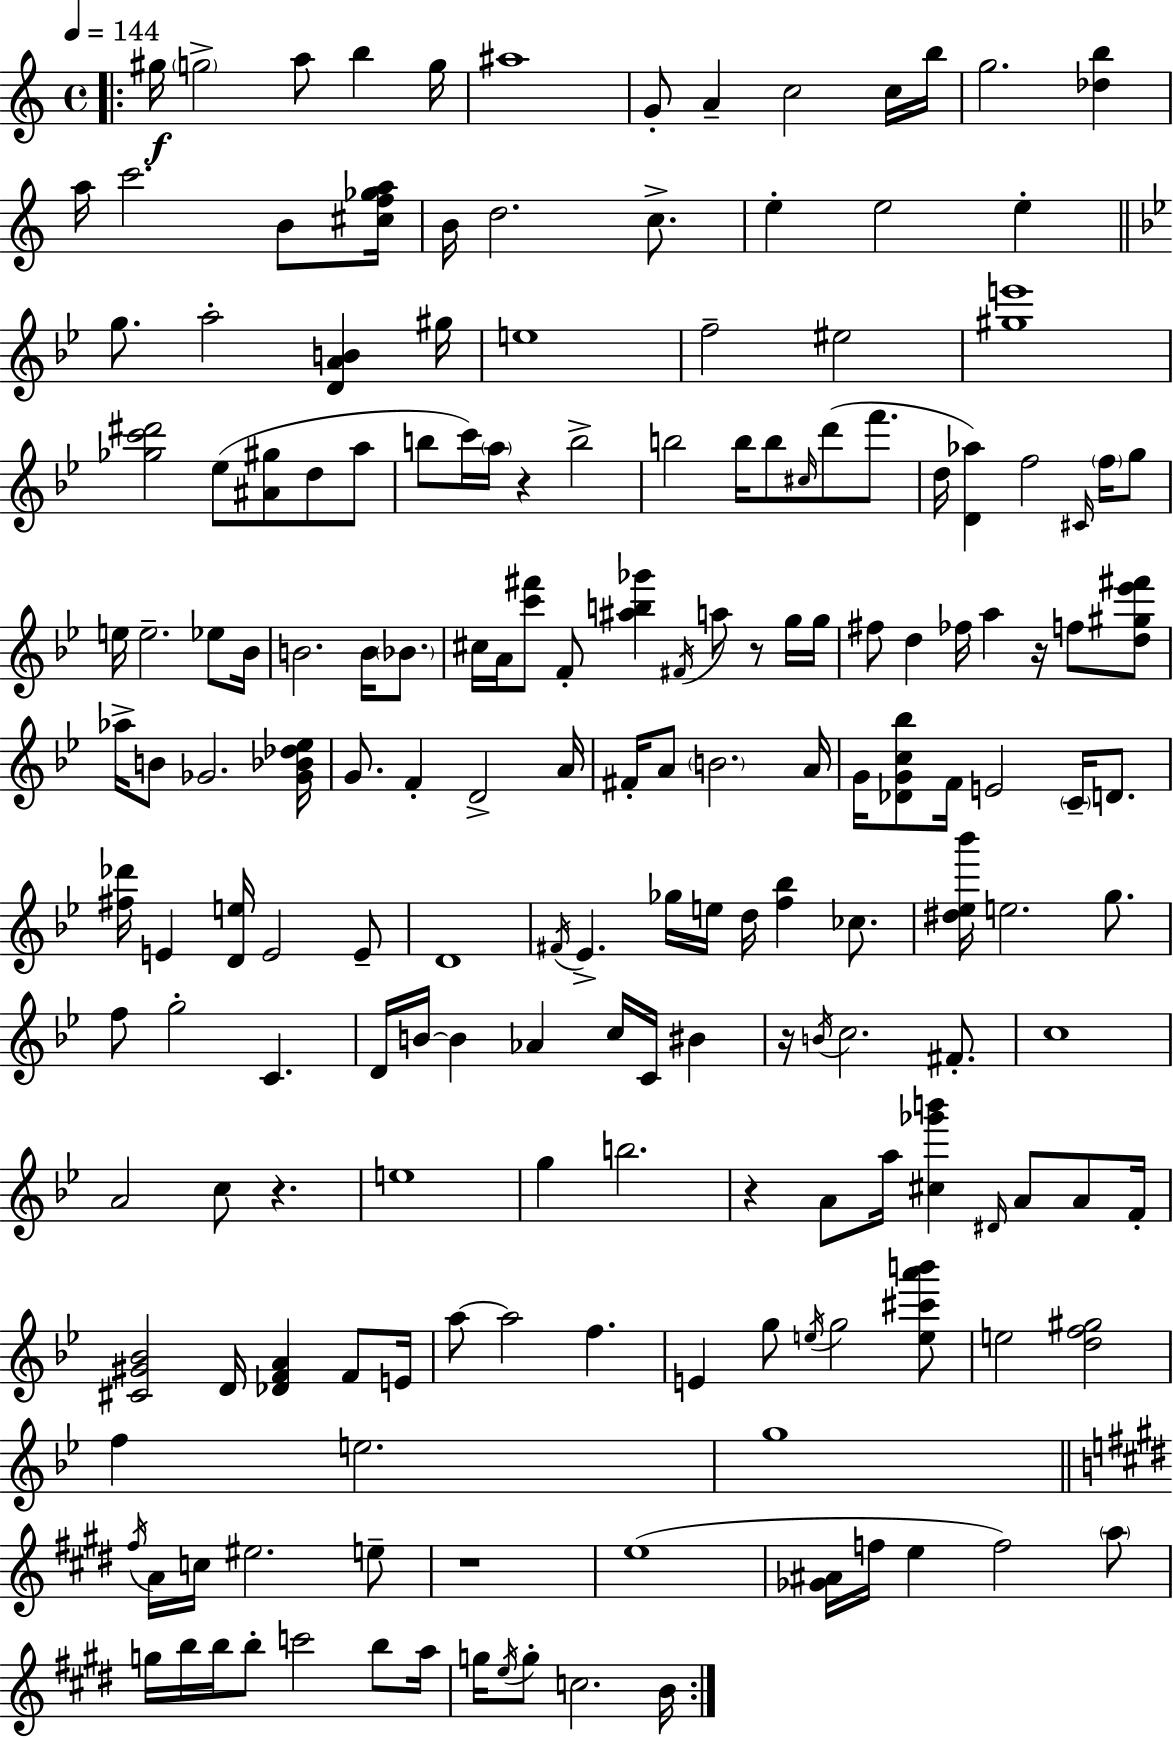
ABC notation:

X:1
T:
M:C
L:1/8
Q:1/4=144
K:Am
|: !f!^g/2 !accent!=g4 a b2 =g/2 | ^a8 | .G !tenuto!A2 c4 c/2 b/2 | g6 [_db]2 |
a/2 c'6 B [^cf_ga]/2 | B/2 d6 !accent!c3/2 | .e2 e4 .e2 ||
K:Bb
g3/2 .a4 [DA=B]2 ^g/2 | =e8 | !tenuto!f4 ^e4 | [^g=e']8 |
[_gc'^d']4 (e [^A^g] =d =a | =b c'/2) a/2 z2 !accent!=b4 | =b4 =b/2 =b {^c/2} (d' f'3/2 | d/2 [D_a]2) f4 {^C/2} f/2 g |
=e/2 !tenuto!=e6 _e B/2 | =B6 =B/2 _B3/2 | ^c/2 A/2 [=c'^f'] .=F [^a=b_g']2 {/^F/2} =a z =g/2 =g/2 | ^f d2 _f/2 a2 z/2 =f [d^ge'^f'] |
!accent!_a/2 =B _G6 [_G_B_de]/2 | G3/2 .F2 !accent!D4 A/2 | .^F/2 A =B6 A/2 | G/2 [_DGcb] F/2 =E4 !tenuto!C/2 =D3/2 |
[^f_d']/2 =E2 [=D=e]/2 =E4 !tenuto!=E | D8 | {/^F/2} !accent!E3 _g/2 =e/2 d/2 [=fb]2 _c3/2 | [^deb']/2 =e6 g3/2 |
f .g4 C3 | D/2 =B/2- =B2 _A2 c/2 C/2 ^B2 | z/2 {/=B/2} c6 .^F3/2 | c8 |
A4 c z3 | =e8 | g2 =b6 | z2 A a/2 [^c_g'=b']2 {^D/2} A A .F/2 |
[^C^GB]4 D/2 [_DFA]2 F =E/2 | a- a4 f3 | =E2 g {/=e/2} g4 [=e^c'a'=b'] | =e4 [df^g]4 |
f2 =e6 | g8 ||
K:E
{/f/2} A/2 =c/2 ^e6 !tenuto!=e | z8 | (e8 | [_G^A]/2 =f/2 e2 =f4) =a |
=g/2 b/2 b/2 .b =c'4 b a/2 | =g/2 {/e/2} .=g =c6 B/2 :|